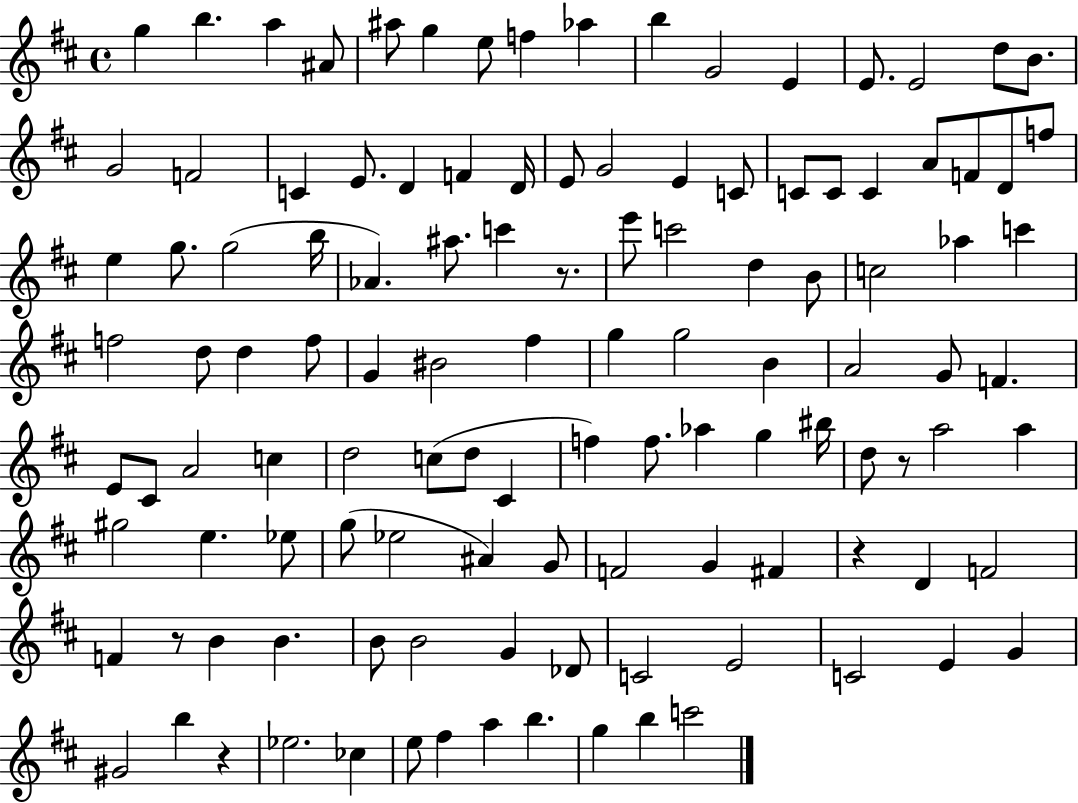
G5/q B5/q. A5/q A#4/e A#5/e G5/q E5/e F5/q Ab5/q B5/q G4/h E4/q E4/e. E4/h D5/e B4/e. G4/h F4/h C4/q E4/e. D4/q F4/q D4/s E4/e G4/h E4/q C4/e C4/e C4/e C4/q A4/e F4/e D4/e F5/e E5/q G5/e. G5/h B5/s Ab4/q. A#5/e. C6/q R/e. E6/e C6/h D5/q B4/e C5/h Ab5/q C6/q F5/h D5/e D5/q F5/e G4/q B#4/h F#5/q G5/q G5/h B4/q A4/h G4/e F4/q. E4/e C#4/e A4/h C5/q D5/h C5/e D5/e C#4/q F5/q F5/e. Ab5/q G5/q B#5/s D5/e R/e A5/h A5/q G#5/h E5/q. Eb5/e G5/e Eb5/h A#4/q G4/e F4/h G4/q F#4/q R/q D4/q F4/h F4/q R/e B4/q B4/q. B4/e B4/h G4/q Db4/e C4/h E4/h C4/h E4/q G4/q G#4/h B5/q R/q Eb5/h. Cb5/q E5/e F#5/q A5/q B5/q. G5/q B5/q C6/h